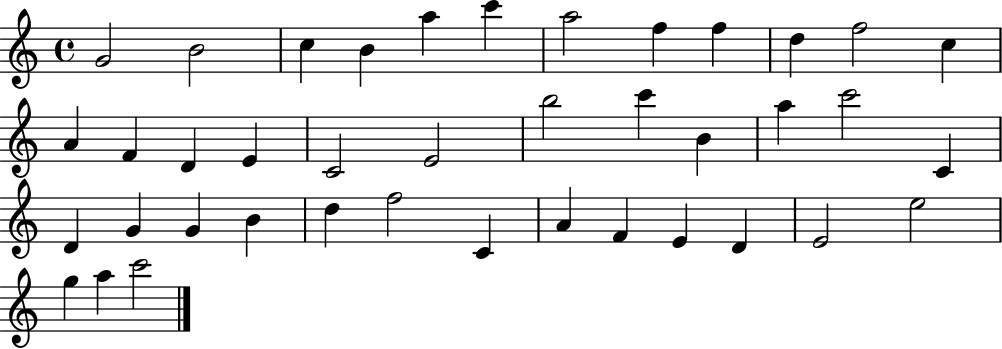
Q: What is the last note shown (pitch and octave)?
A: C6